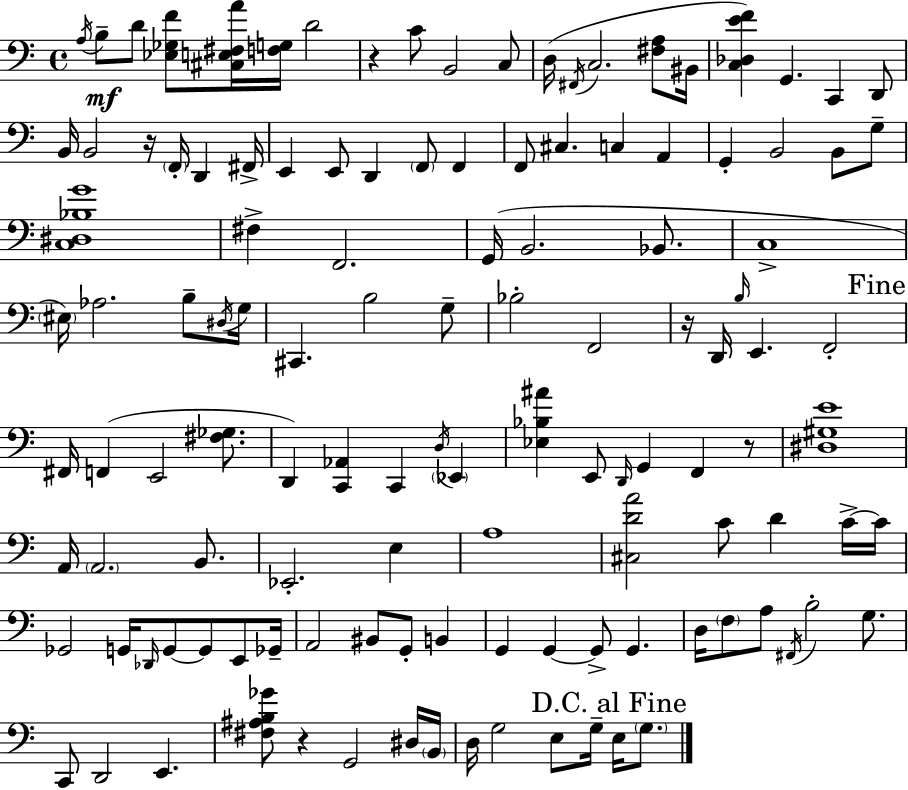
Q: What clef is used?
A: bass